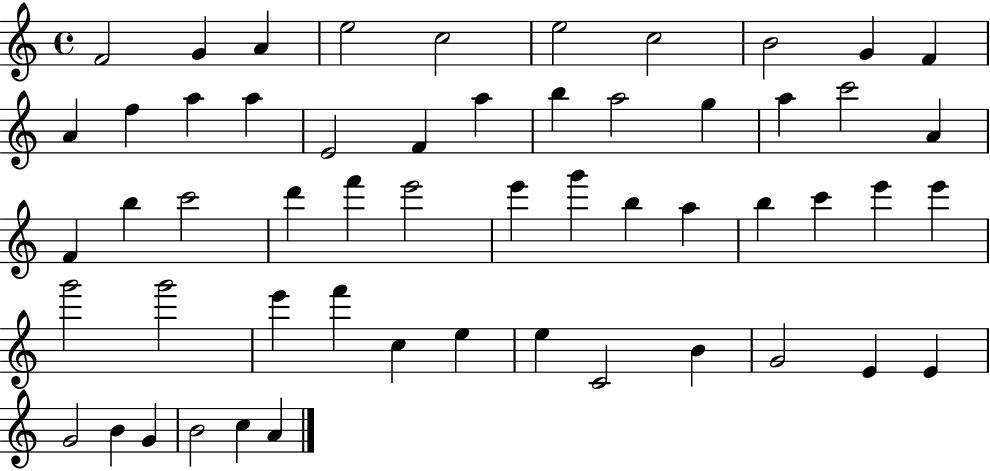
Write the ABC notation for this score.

X:1
T:
M:C
L:1/8
K:C
F4 G2 A2 | e4 c4 | e4 c4 | B4 G2 F2 |
A2 f2 a2 a2 | E4 F2 a2 | b2 a4 g2 | a2 c'4 A2 |
F2 b2 c'4 | d'2 f'2 e'4 | e'2 g'2 b2 a2 | b2 c'2 e'2 e'2 |
g'4 g'4 | e'2 f'2 c2 e2 | e2 C4 B2 | G4 E2 E2 |
G4 B2 G2 | B4 c2 A2 |]